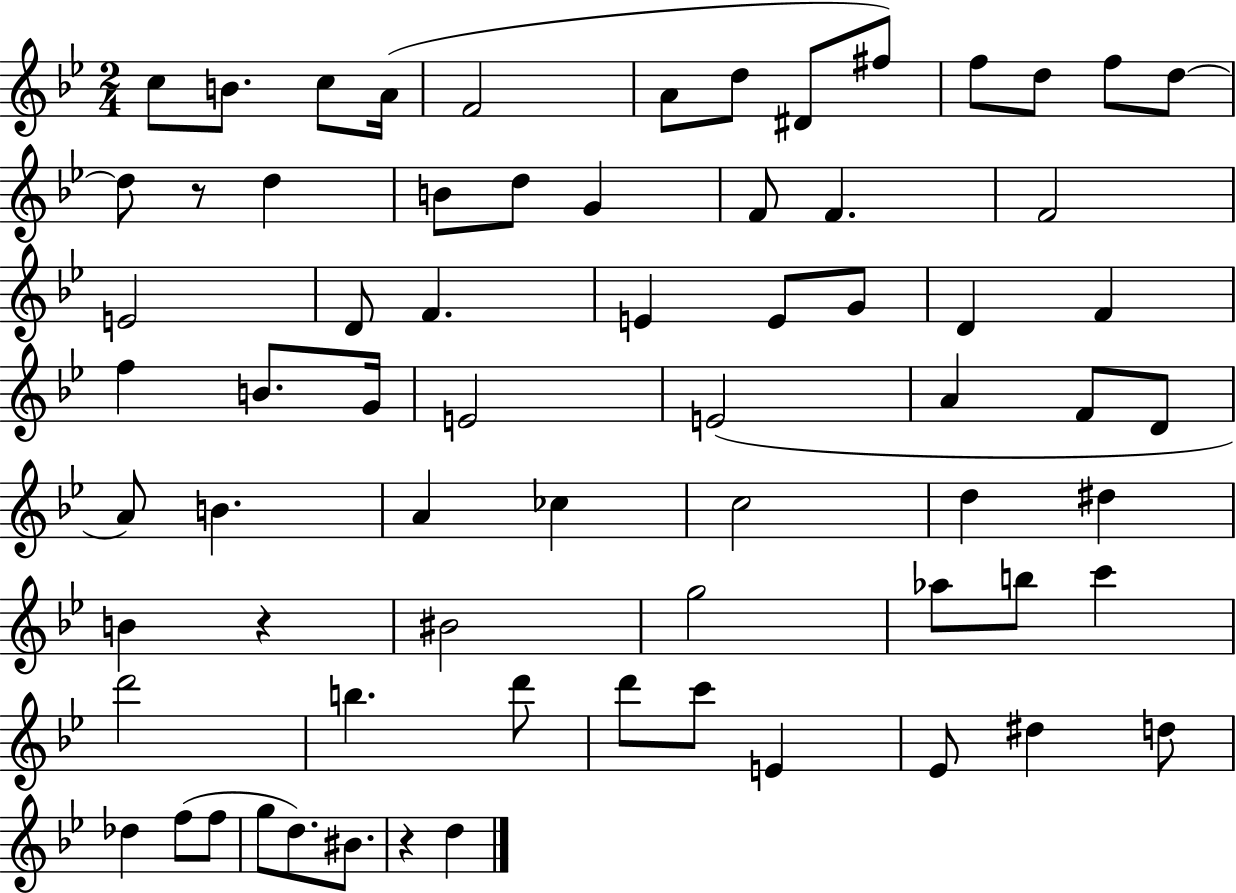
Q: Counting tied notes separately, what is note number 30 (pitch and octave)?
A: F5